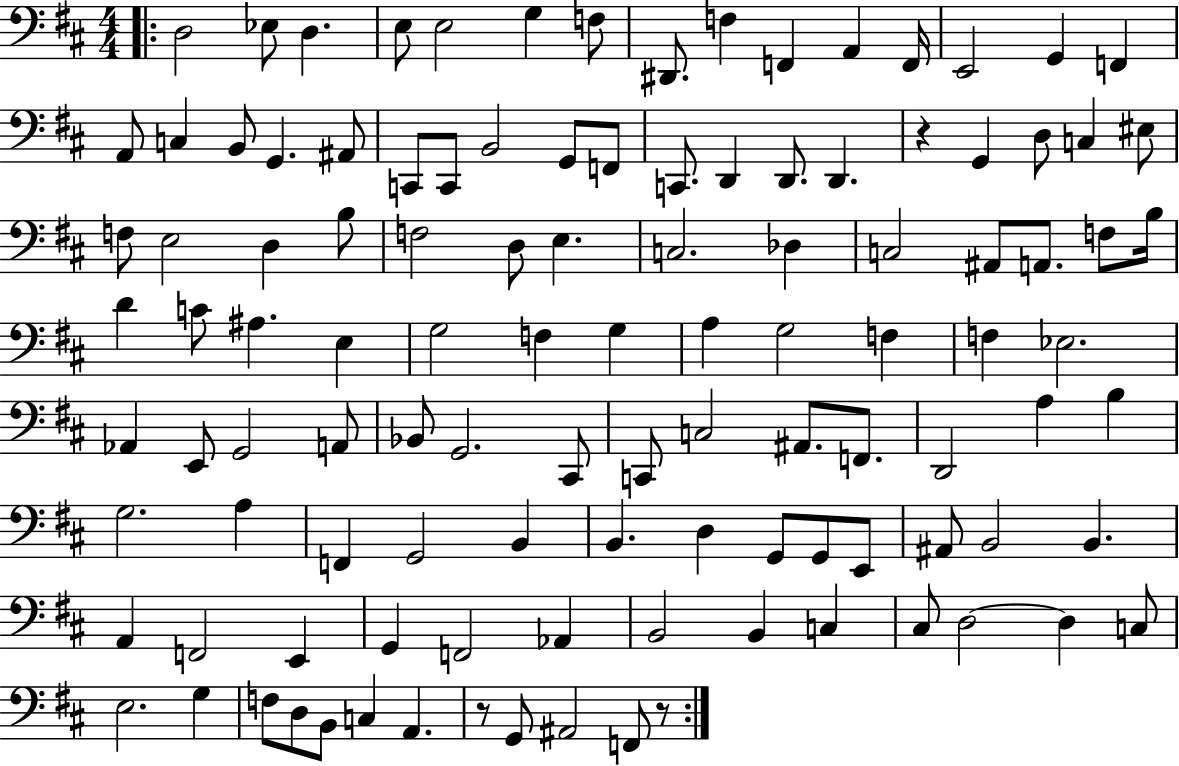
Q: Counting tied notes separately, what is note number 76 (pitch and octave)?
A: F2